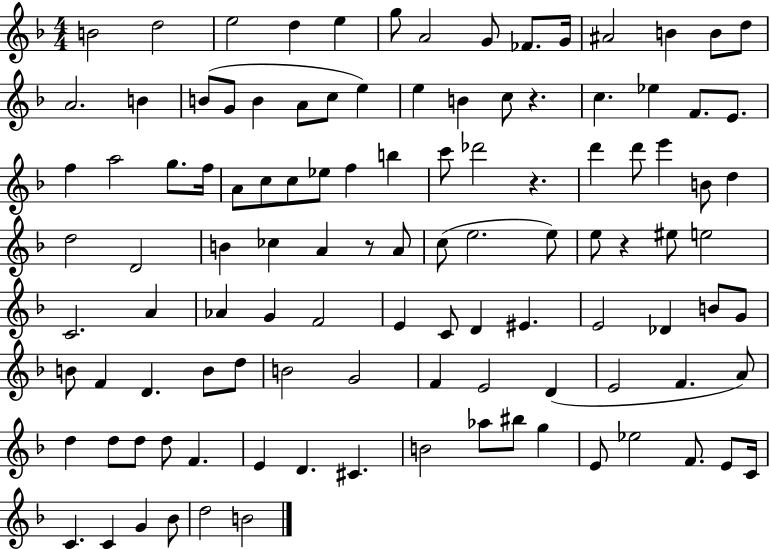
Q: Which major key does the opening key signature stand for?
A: F major